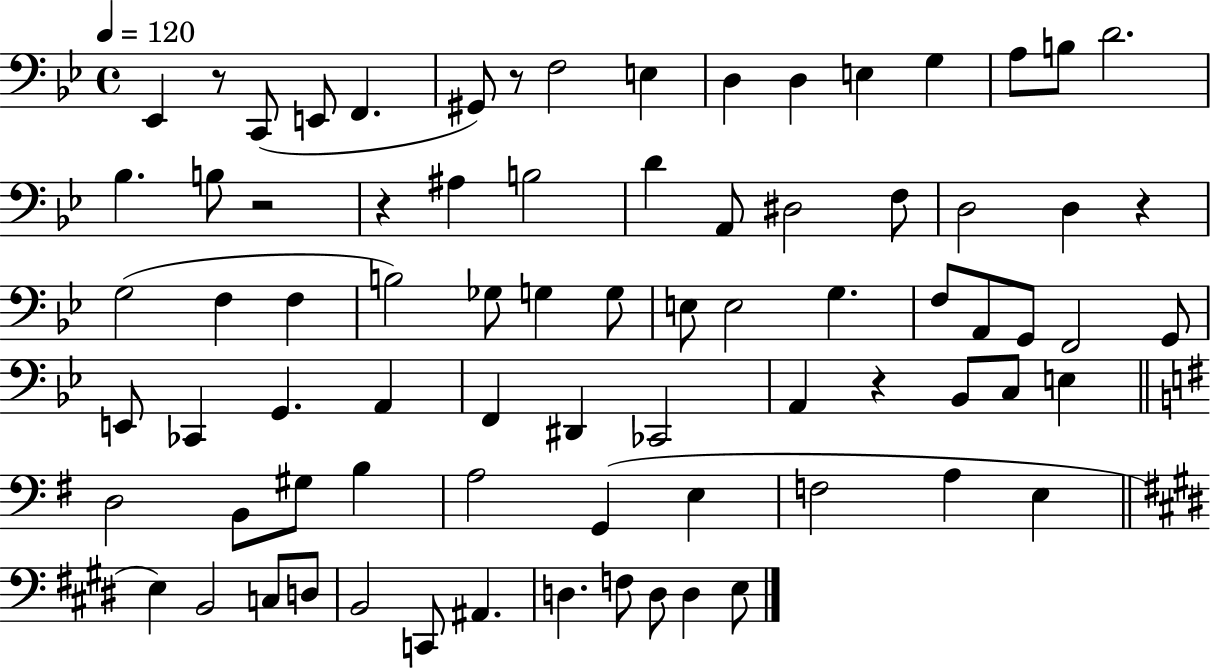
Eb2/q R/e C2/e E2/e F2/q. G#2/e R/e F3/h E3/q D3/q D3/q E3/q G3/q A3/e B3/e D4/h. Bb3/q. B3/e R/h R/q A#3/q B3/h D4/q A2/e D#3/h F3/e D3/h D3/q R/q G3/h F3/q F3/q B3/h Gb3/e G3/q G3/e E3/e E3/h G3/q. F3/e A2/e G2/e F2/h G2/e E2/e Cb2/q G2/q. A2/q F2/q D#2/q Cb2/h A2/q R/q Bb2/e C3/e E3/q D3/h B2/e G#3/e B3/q A3/h G2/q E3/q F3/h A3/q E3/q E3/q B2/h C3/e D3/e B2/h C2/e A#2/q. D3/q. F3/e D3/e D3/q E3/e